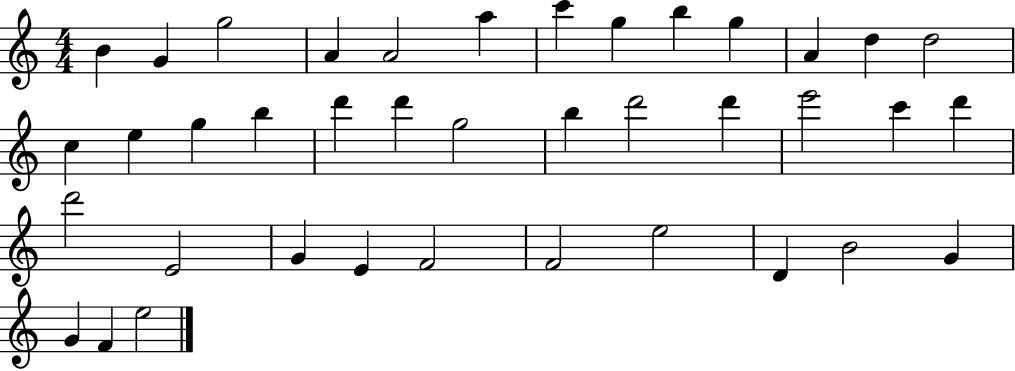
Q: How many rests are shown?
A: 0